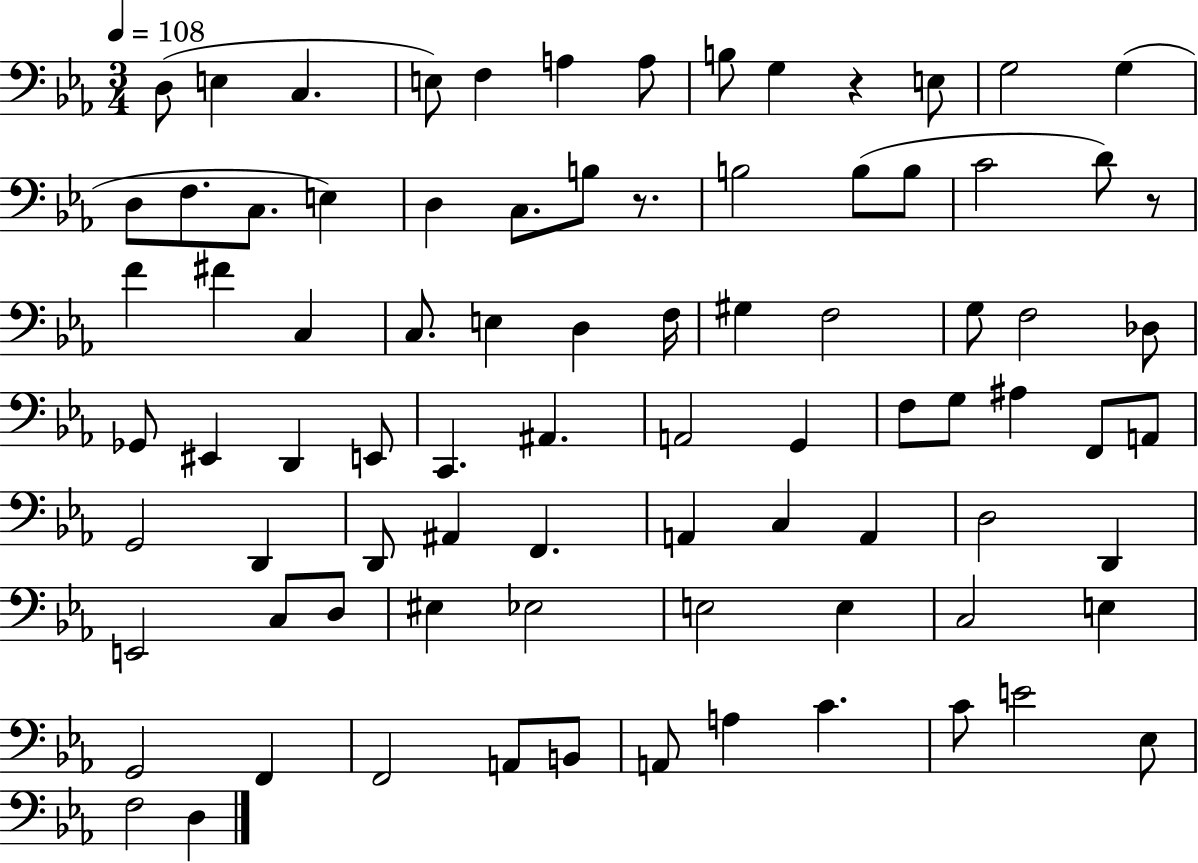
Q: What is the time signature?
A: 3/4